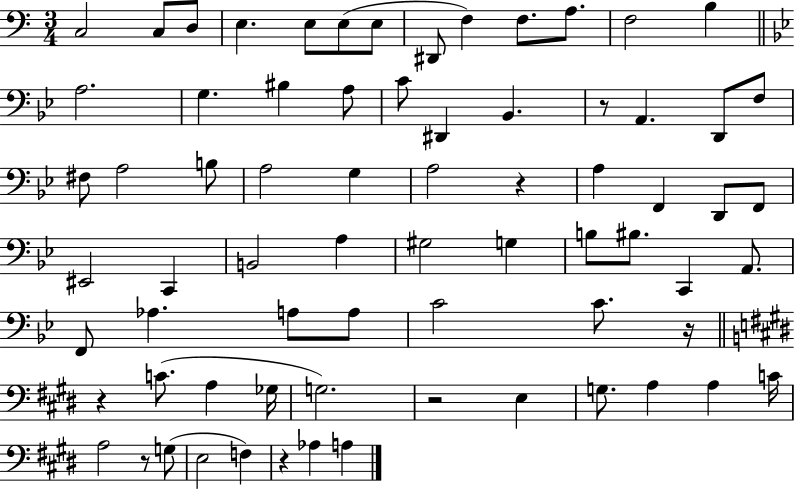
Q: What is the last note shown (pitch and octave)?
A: A3